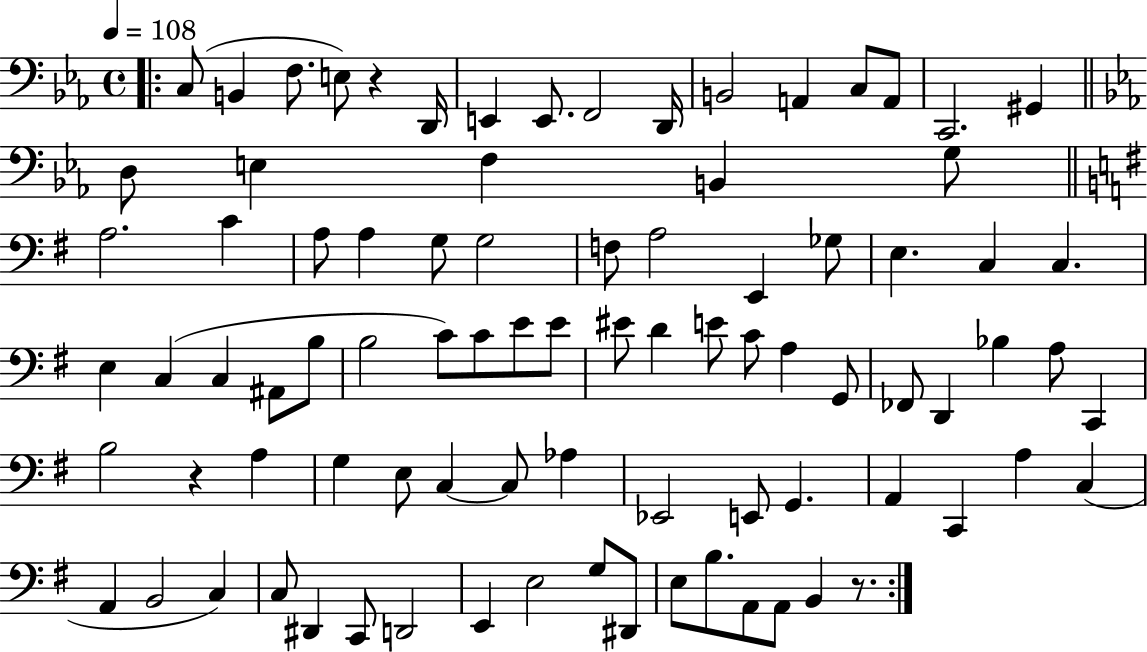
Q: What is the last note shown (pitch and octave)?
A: B2